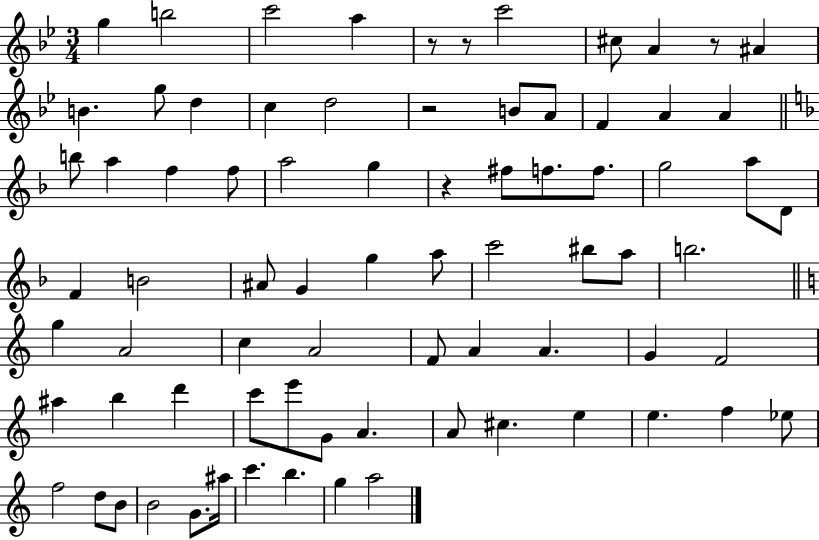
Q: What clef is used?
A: treble